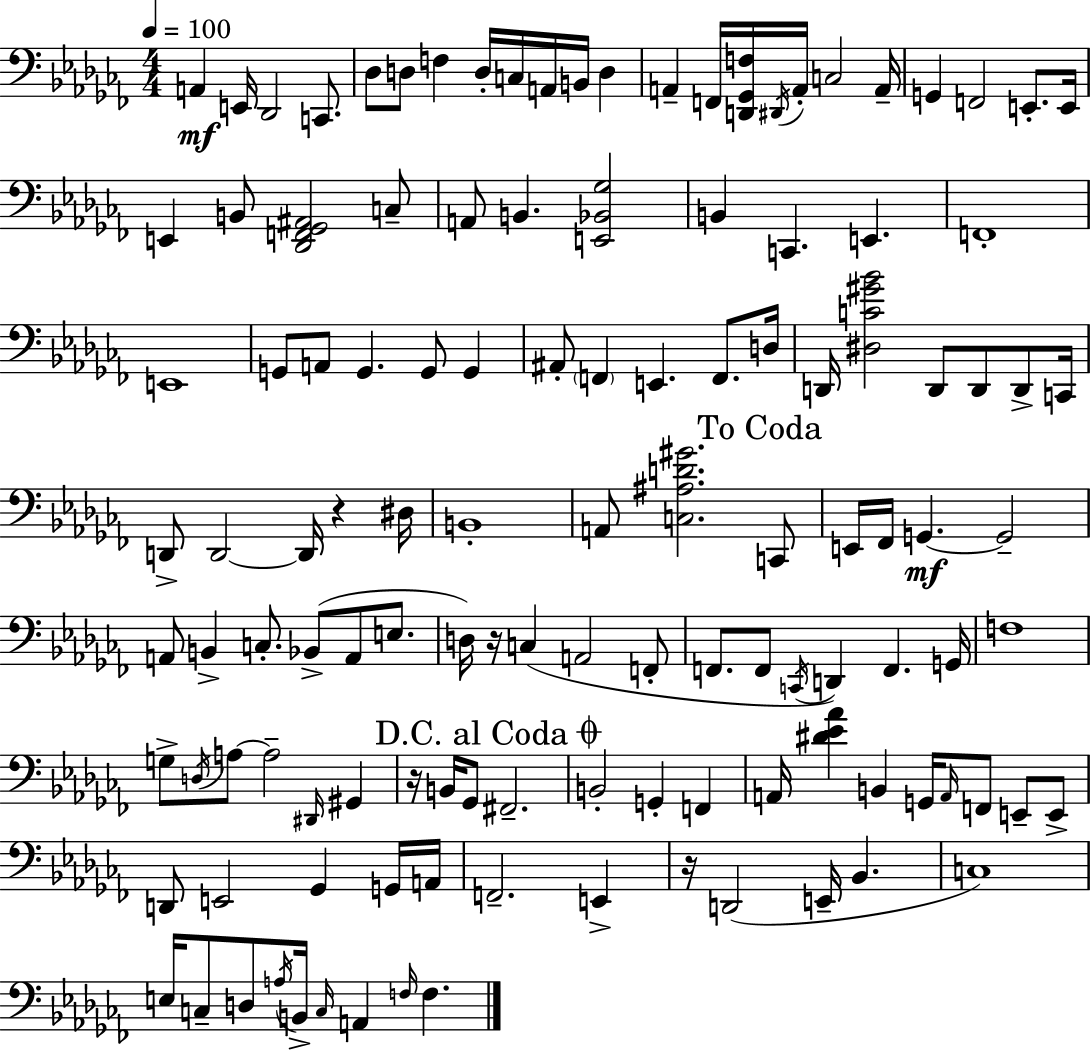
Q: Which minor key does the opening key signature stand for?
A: Ab minor